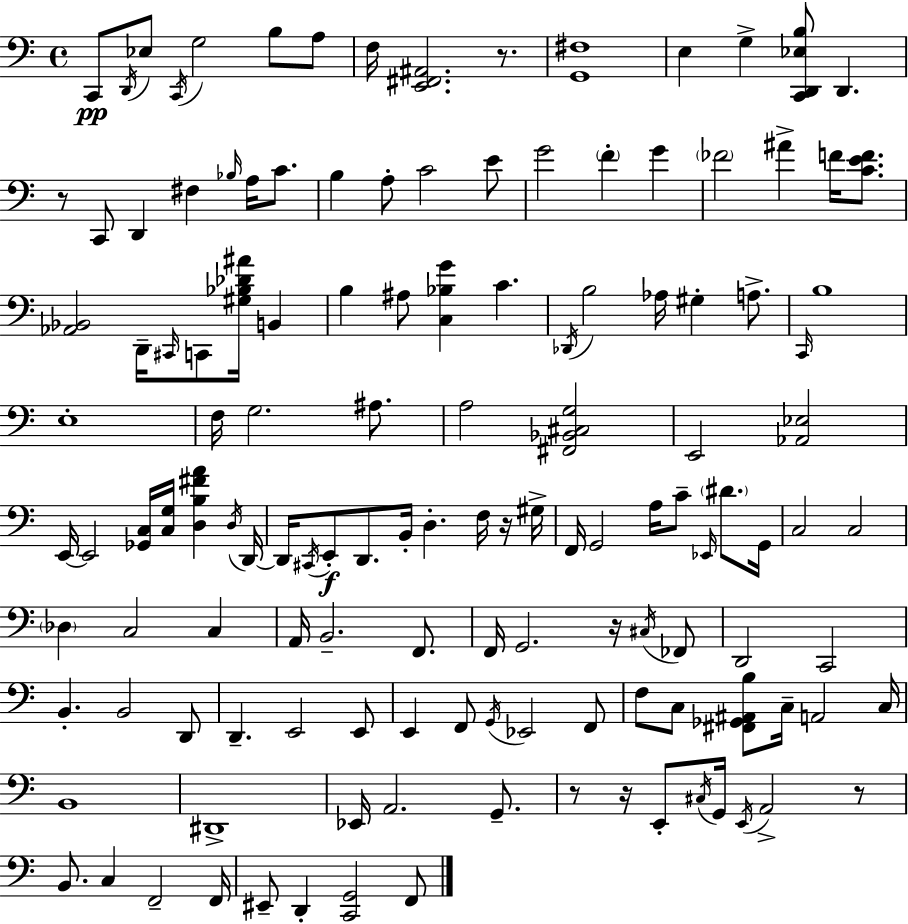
C2/e {D2/s} Eb3/e {C2/s} G3/h B3/e A3/e F3/s [E2,F#2,A#2]/h. R/e. [G2,F#3]/w E3/q G3/q [C2,D2,Eb3,B3]/e D2/q. R/e C2/e D2/q F#3/q {Bb3/s} A3/s C4/e. B3/q A3/e C4/h E4/e G4/h F4/q G4/q Fb4/h A#4/q F4/s [C4,E4,F4]/e. [Ab2,Bb2]/h D2/s {C#2/s} C2/e [G#3,Bb3,Db4,A#4]/s B2/q B3/q A#3/e [C3,Bb3,G4]/q C4/q. {Db2/s} B3/h Ab3/s G#3/q A3/e. {C2/s} B3/w E3/w F3/s G3/h. A#3/e. A3/h [F#2,Bb2,C#3,G3]/h E2/h [Ab2,Eb3]/h E2/s E2/h [Gb2,C3]/s [C3,G3]/s [D3,B3,F#4,A4]/q {D3/s} D2/s D2/s {C#2/s} E2/e D2/e. B2/s D3/q. F3/s R/s G#3/s F2/s G2/h A3/s C4/e {Eb2/s} D#4/e. G2/s C3/h C3/h Db3/q C3/h C3/q A2/s B2/h. F2/e. F2/s G2/h. R/s {C#3/s} Fb2/e D2/h C2/h B2/q. B2/h D2/e D2/q. E2/h E2/e E2/q F2/e {G2/s} Eb2/h F2/e F3/e C3/e [F#2,Gb2,A#2,B3]/e C3/s A2/h C3/s B2/w D#2/w Eb2/s A2/h. G2/e. R/e R/s E2/e {C#3/s} G2/s {E2/s} A2/h R/e B2/e. C3/q F2/h F2/s E#2/e D2/q [C2,G2]/h F2/e